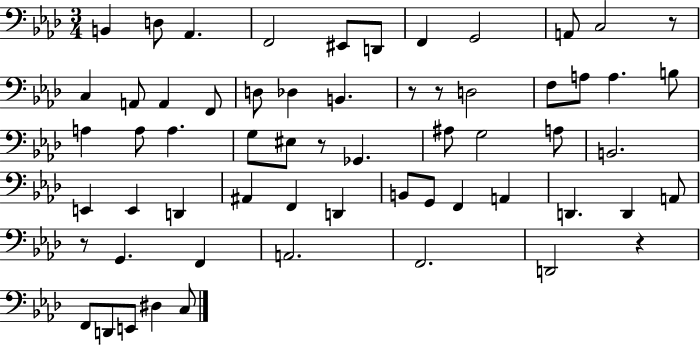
B2/q D3/e Ab2/q. F2/h E#2/e D2/e F2/q G2/h A2/e C3/h R/e C3/q A2/e A2/q F2/e D3/e Db3/q B2/q. R/e R/e D3/h F3/e A3/e A3/q. B3/e A3/q A3/e A3/q. G3/e E#3/e R/e Gb2/q. A#3/e G3/h A3/e B2/h. E2/q E2/q D2/q A#2/q F2/q D2/q B2/e G2/e F2/q A2/q D2/q. D2/q A2/e R/e G2/q. F2/q A2/h. F2/h. D2/h R/q F2/e D2/e E2/e D#3/q C3/e